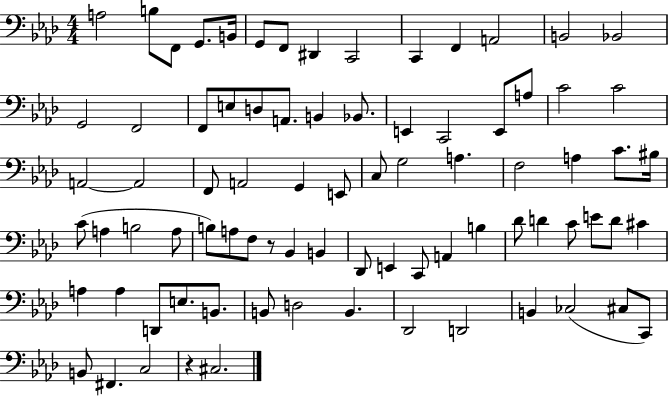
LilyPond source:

{
  \clef bass
  \numericTimeSignature
  \time 4/4
  \key aes \major
  a2 b8 f,8 g,8. b,16 | g,8 f,8 dis,4 c,2 | c,4 f,4 a,2 | b,2 bes,2 | \break g,2 f,2 | f,8 e8 d8 a,8. b,4 bes,8. | e,4 c,2 e,8 a8 | c'2 c'2 | \break a,2~ a,2 | f,8 a,2 g,4 e,8 | c8 g2 a4. | f2 a4 c'8. bis16 | \break c'8( a4 b2 a8 | b8) a8 f8 r8 bes,4 b,4 | des,8 e,4 c,8 a,4 b4 | des'8 d'4 c'8 e'8 d'8 cis'4 | \break a4 a4 d,8 e8. b,8. | b,8 d2 b,4. | des,2 d,2 | b,4 ces2( cis8 c,8) | \break b,8 fis,4. c2 | r4 cis2. | \bar "|."
}